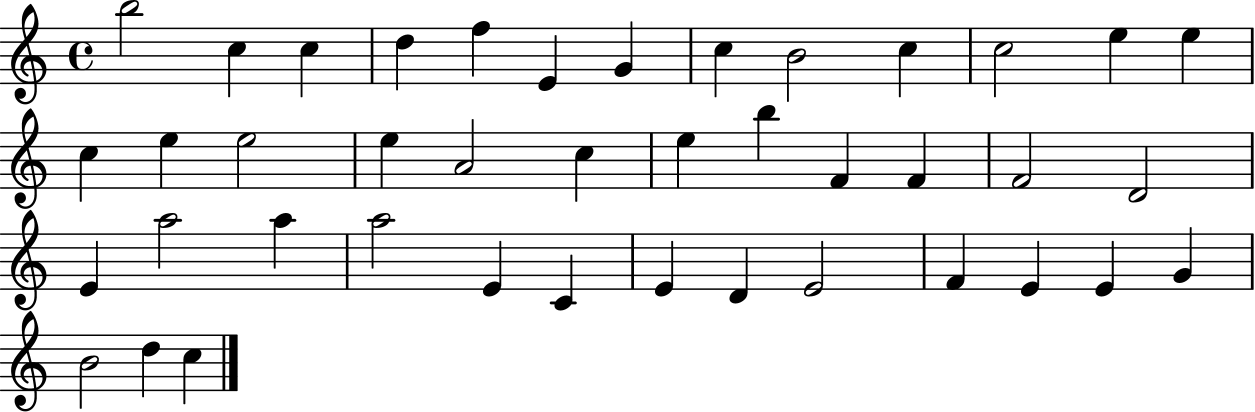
X:1
T:
M:C
L:1/8
K:C
b4 c2 c2 | d2 f2 E2 G2 | c2 B4 c2 | c4 e2 e2 |
c2 e2 e4 | e2 A4 c2 | e2 b2 F2 F2 | F4 D4 |
E2 a4 a2 | a4 E2 C2 | E2 D2 E4 | F2 E2 E2 G2 |
B4 d2 c2 |]